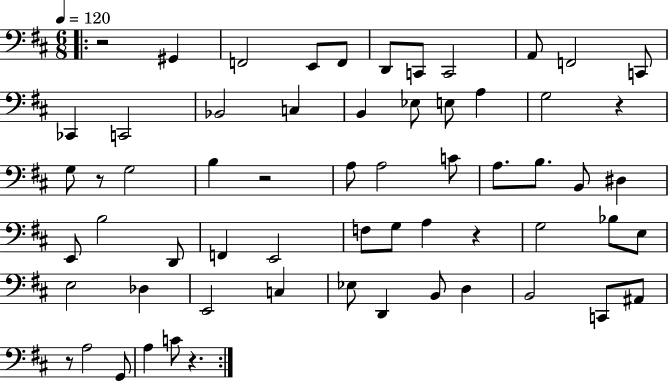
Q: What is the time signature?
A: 6/8